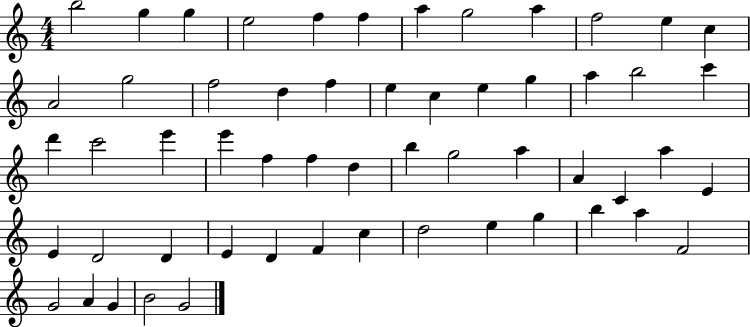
{
  \clef treble
  \numericTimeSignature
  \time 4/4
  \key c \major
  b''2 g''4 g''4 | e''2 f''4 f''4 | a''4 g''2 a''4 | f''2 e''4 c''4 | \break a'2 g''2 | f''2 d''4 f''4 | e''4 c''4 e''4 g''4 | a''4 b''2 c'''4 | \break d'''4 c'''2 e'''4 | e'''4 f''4 f''4 d''4 | b''4 g''2 a''4 | a'4 c'4 a''4 e'4 | \break e'4 d'2 d'4 | e'4 d'4 f'4 c''4 | d''2 e''4 g''4 | b''4 a''4 f'2 | \break g'2 a'4 g'4 | b'2 g'2 | \bar "|."
}